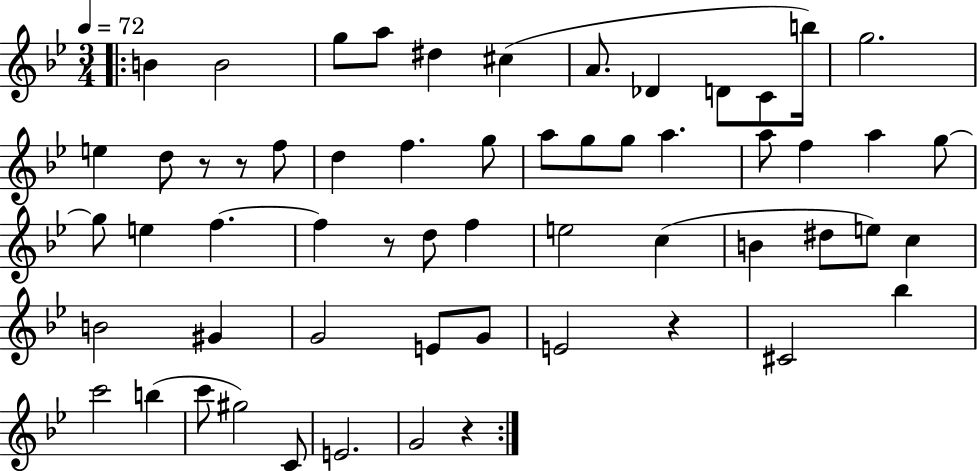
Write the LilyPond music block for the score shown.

{
  \clef treble
  \numericTimeSignature
  \time 3/4
  \key bes \major
  \tempo 4 = 72
  \repeat volta 2 { \bar ".|:" b'4 b'2 | g''8 a''8 dis''4 cis''4( | a'8. des'4 d'8 c'8 b''16) | g''2. | \break e''4 d''8 r8 r8 f''8 | d''4 f''4. g''8 | a''8 g''8 g''8 a''4. | a''8 f''4 a''4 g''8~ | \break g''8 e''4 f''4.~ | f''4 r8 d''8 f''4 | e''2 c''4( | b'4 dis''8 e''8) c''4 | \break b'2 gis'4 | g'2 e'8 g'8 | e'2 r4 | cis'2 bes''4 | \break c'''2 b''4( | c'''8 gis''2) c'8 | e'2. | g'2 r4 | \break }
}